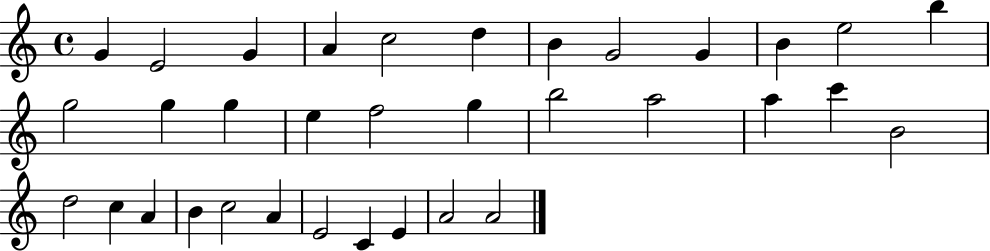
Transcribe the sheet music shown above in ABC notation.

X:1
T:
M:C
L:1/8
K:C
G2 E4 G2 | A2 c4 d2 | B2 G4 G2 | B2 e4 b2 |
g4 g2 g2 | e2 f4 g2 | b4 a4 | a2 c'2 B4 |
d4 c2 A2 | B2 c4 A2 | E4 C2 E2 | A4 A4 |]